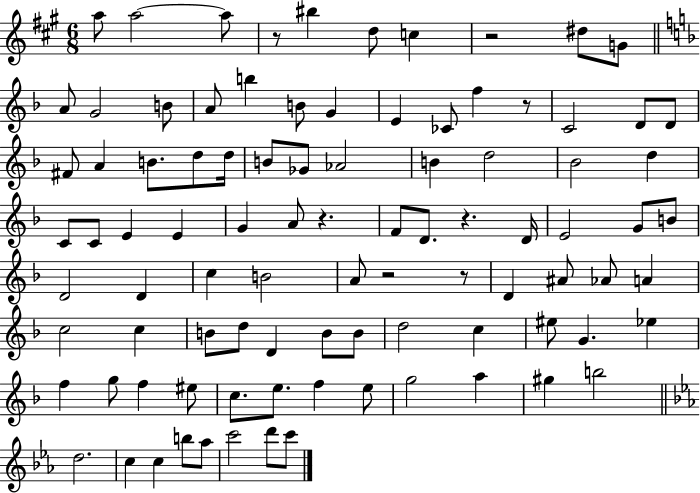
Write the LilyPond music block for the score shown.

{
  \clef treble
  \numericTimeSignature
  \time 6/8
  \key a \major
  a''8 a''2~ a''8 | r8 bis''4 d''8 c''4 | r2 dis''8 g'8 | \bar "||" \break \key f \major a'8 g'2 b'8 | a'8 b''4 b'8 g'4 | e'4 ces'8 f''4 r8 | c'2 d'8 d'8 | \break fis'8 a'4 b'8. d''8 d''16 | b'8 ges'8 aes'2 | b'4 d''2 | bes'2 d''4 | \break c'8 c'8 e'4 e'4 | g'4 a'8 r4. | f'8 d'8. r4. d'16 | e'2 g'8 b'8 | \break d'2 d'4 | c''4 b'2 | a'8 r2 r8 | d'4 ais'8 aes'8 a'4 | \break c''2 c''4 | b'8 d''8 d'4 b'8 b'8 | d''2 c''4 | eis''8 g'4. ees''4 | \break f''4 g''8 f''4 eis''8 | c''8. e''8. f''4 e''8 | g''2 a''4 | gis''4 b''2 | \break \bar "||" \break \key ees \major d''2. | c''4 c''4 b''8 aes''8 | c'''2 d'''8 c'''8 | \bar "|."
}